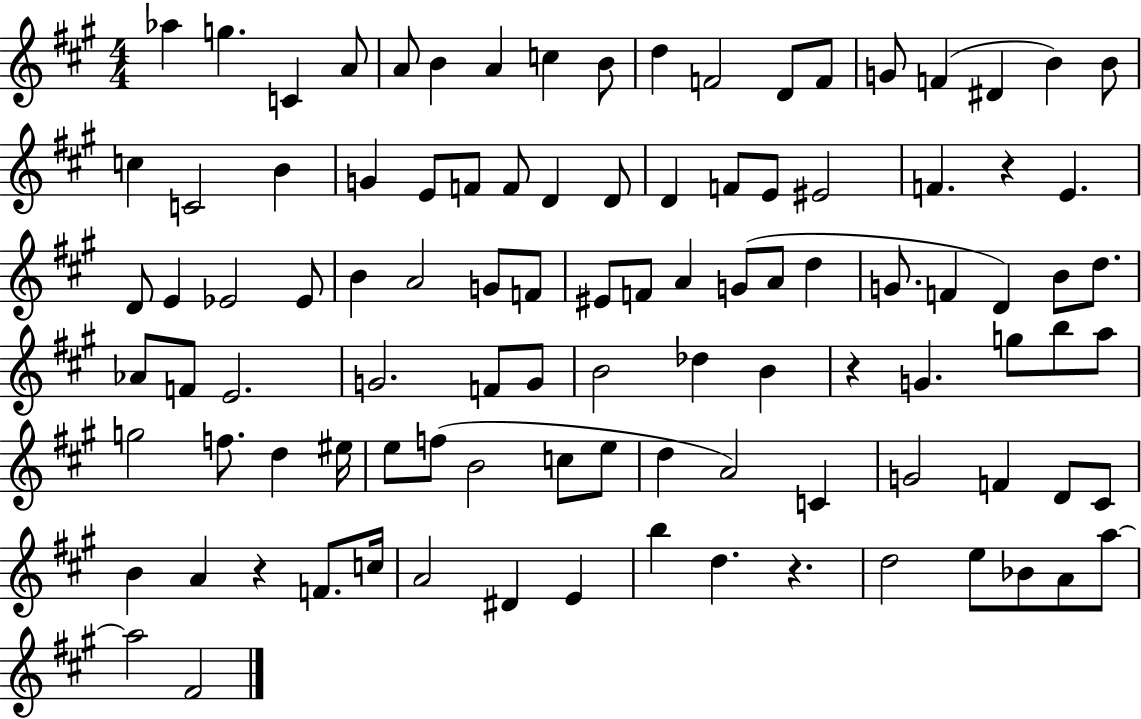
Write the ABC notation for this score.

X:1
T:
M:4/4
L:1/8
K:A
_a2 =g3 =C2 =A | A B2 A2 =c2 B | d2 =F4 D =F | =G (=F2 ^D2 B2) B |
=c2 =C4 B2 | =G2 E =F =F D2 D | D2 =F E ^E4 | =F3 z2 E3 |
D E2 _E4 _E | B2 A4 =G =F | ^E =F A2 (=G A d2 | =G3/2 =F2 D2) B d3/2 |
_A =F E6 | =G6 =F =G | B4 _d2 B2 | z2 =G3 =g b a |
=g4 =f3/2 d2 ^e/2 | e (=f B4 =c e | d2 A4) =C2 | =G4 =F2 D C |
B2 A2 z2 =F3/2 =c/2 | A4 ^D2 E2 | b2 d3 z3 | d4 e _B A a- |
a4 F4 |]